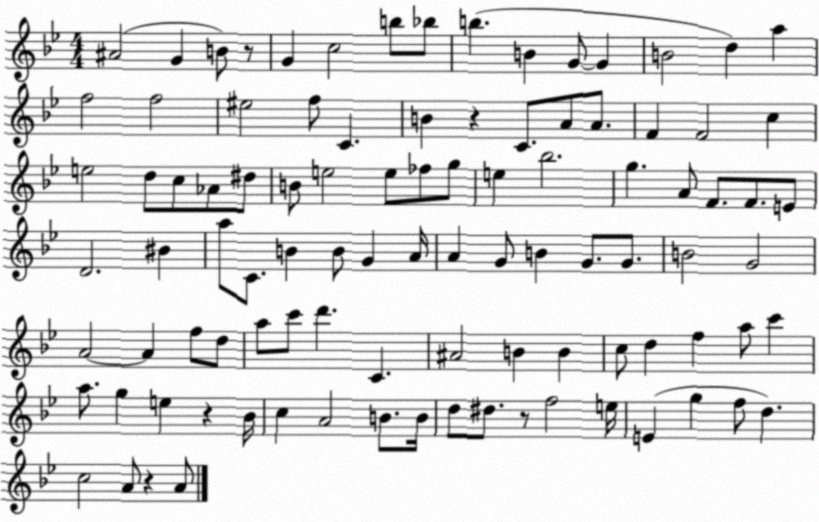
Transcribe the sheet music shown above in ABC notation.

X:1
T:
M:4/4
L:1/8
K:Bb
(^A4 G2 =B) z | G2 c4 =b _b | (=b3 =B2 G- G2 | =B4 d2) a2 |
f4 f4 | ^e4 f C3 | =B2 z2 C3/2 A A3/2 | F2 F4 c2 |
=e4 d c _A ^d | =B =e4 =e _f g | =e2 b6 | g3 A F3/2 F3/2 =E |
D6 ^B2 | a C3/2 =B2 =B G2 A/2 | A2 G =B2 G3/2 G3/2 | =B4 G4 |
A4- A2 f d | a c' d'3 C3 | ^A4 =B2 =B2 | c d2 f2 a c'2 |
a3/2 g2 =e2 z2 B/2 | c2 A4 =B3/2 =B/2 | d ^d3/2 z f4 =e/2 | (=E2 g2 f d3) |
c4 A z2 A |]